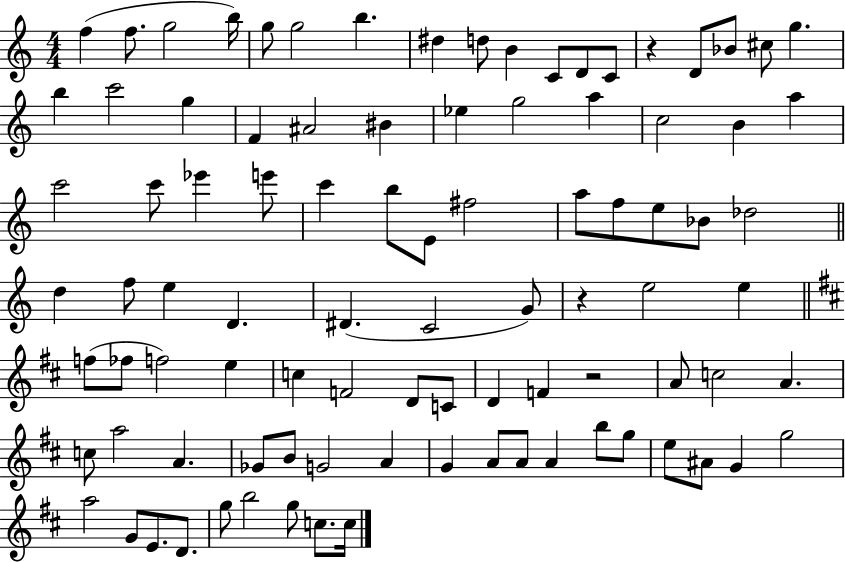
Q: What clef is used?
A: treble